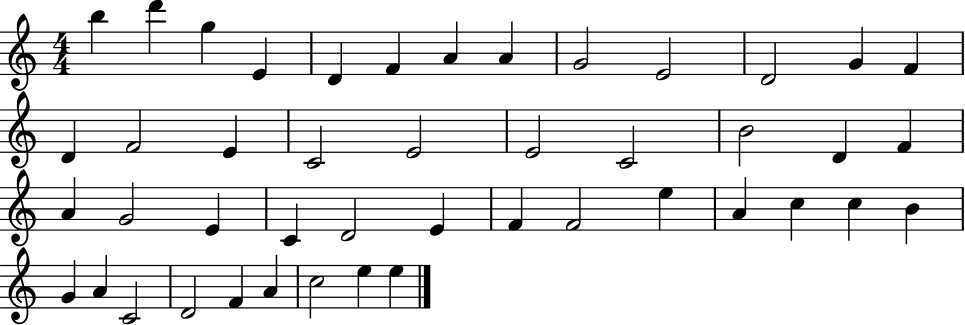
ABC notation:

X:1
T:
M:4/4
L:1/8
K:C
b2 d'2 g2 E2 | D2 F2 A2 A2 | G4 E4 | D4 G2 F2 |
D2 F4 E2 | C4 E4 | E4 C4 | B4 D2 F2 |
A2 G4 E2 | C2 D4 E2 | F2 F4 e2 | A2 c2 c2 B2 |
G2 A2 C4 | D4 F2 A2 | c4 e2 e2 |]